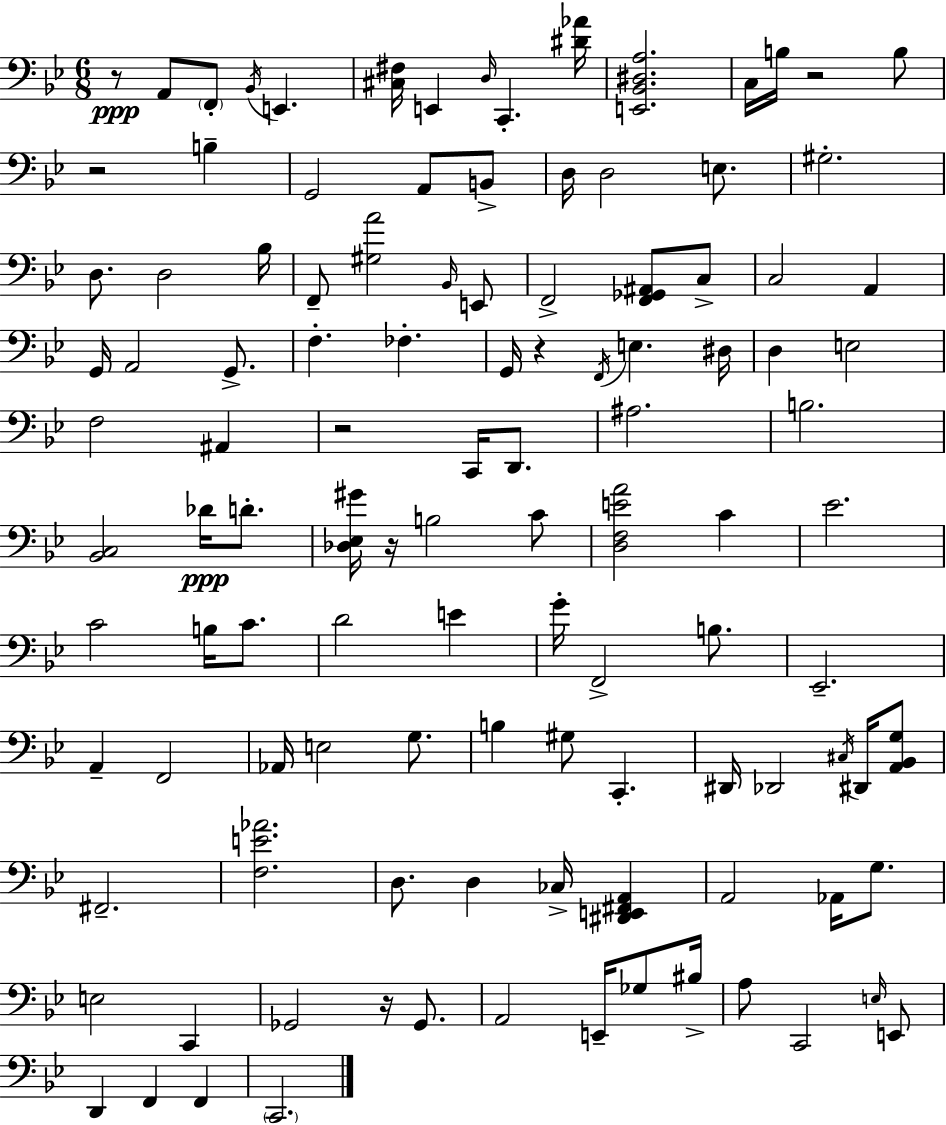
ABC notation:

X:1
T:
M:6/8
L:1/8
K:Gm clef=bass
!ppp!z A,, .F,, {/B,,/2} =E,,3 | [^C,^F,]/2 =E,,2 {D,/2} .=C,,3 [^D_A]/2 | [=E,,B,,^D,A,]6 | C,/2 =B,/2 z4 =B, |
z4 !tenuto!=B,2 | G,,4 A,, !accent!=B,, | D,/2 D,4 =E,3/2 | .^G,6 |
D,3/2 D,4 B,/2 | !tenuto!F,, [^G,A]4 {B,,/2} =E,, | !accent!F,,4 [F,,_G,,^A,,] !accent!C, | C,4 A,,2 |
G,,/2 A,,4 !accent!G,,3/2 | .F,3 ._F,3 | G,,/2 z2 {/F,,/2} =E,3 ^D,/2 | D,2 =E,4 |
F,4 ^A,,2 | z4 C,,/2 D,,3/2 | ^A,6 | =B,6 |
[B,,C,]4 !ppp!_D/2 .=D3/2 | [_D,E,^G]/2 z/2 =B,4 C | [D,F,=EA]4 C2 | E6 |
C4 =B,/2 C3/2 | D4 =E2 | .G/2 !accent!F,,4 =B,3/2 | !tenuto!E,,6 |
!tenuto!A,,2 F,,4 | _A,,/2 =E,4 G,3/2 | =B,2 ^G, .C,,3 | ^D,,/2 _D,,4 {/^C,/2} ^D,,/2 [A,,B,,G,] |
!tenuto!^F,,6 | [F,=E_A]6 | D,3/2 D,2 !accent!_C,/2 [^D,,=E,,^F,,A,,]2 | A,,4 _A,,/2 G,3/2 |
=E,4 C,,2 | _G,,4 z/2 _G,,3/2 | A,,4 !tenuto!=E,,/2 _G, !accent!^B,/2 | A, C,,4 {=E,/2} =E,, |
D,,2 F,,2 F,,2 | C,,6 |]